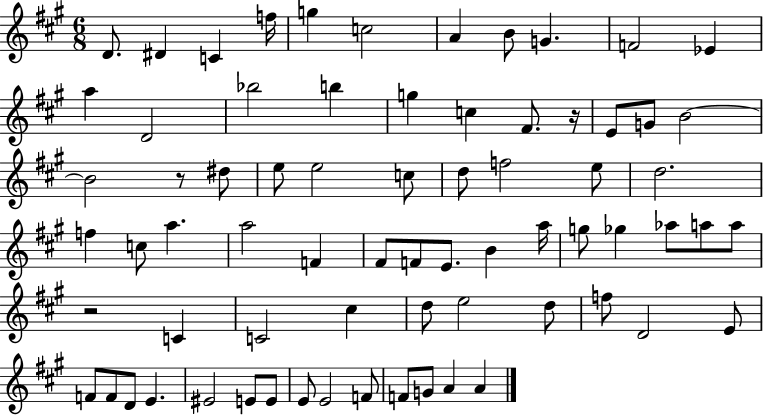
D4/e. D#4/q C4/q F5/s G5/q C5/h A4/q B4/e G4/q. F4/h Eb4/q A5/q D4/h Bb5/h B5/q G5/q C5/q F#4/e. R/s E4/e G4/e B4/h B4/h R/e D#5/e E5/e E5/h C5/e D5/e F5/h E5/e D5/h. F5/q C5/e A5/q. A5/h F4/q F#4/e F4/e E4/e. B4/q A5/s G5/e Gb5/q Ab5/e A5/e A5/e R/h C4/q C4/h C#5/q D5/e E5/h D5/e F5/e D4/h E4/e F4/e F4/e D4/e E4/q. E#4/h E4/e E4/e E4/e E4/h F4/e F4/e G4/e A4/q A4/q